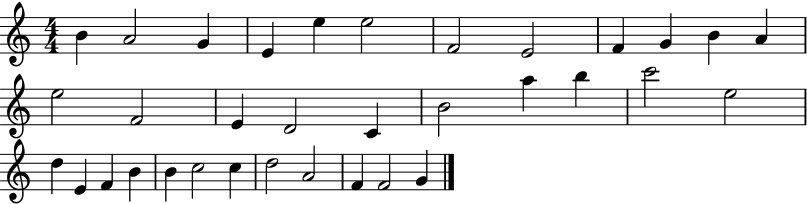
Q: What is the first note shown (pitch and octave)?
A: B4